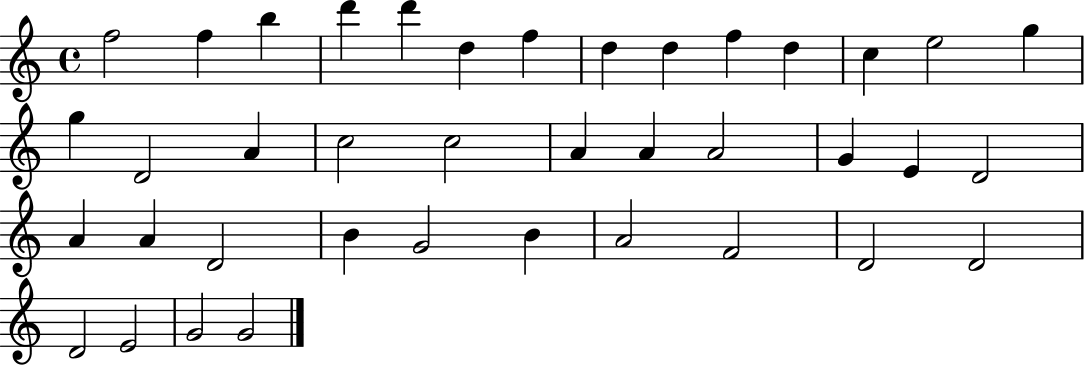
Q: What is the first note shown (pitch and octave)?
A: F5